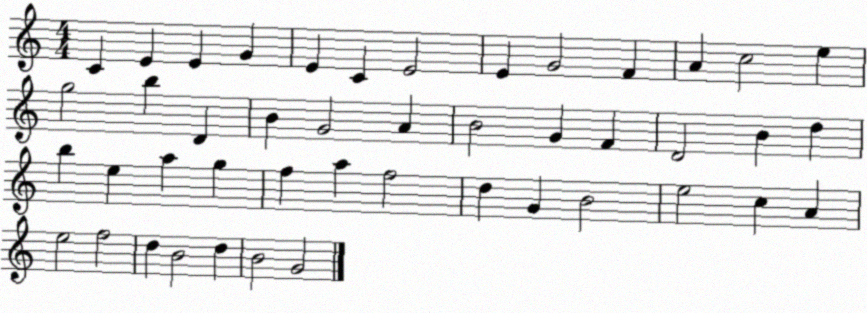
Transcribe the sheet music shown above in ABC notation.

X:1
T:
M:4/4
L:1/8
K:C
C2 E2 E2 G2 | E2 C2 E4 | E2 G4 F2 | A2 c4 e2 |
g4 b2 D2 | B2 G4 A2 | B4 G2 F2 | D4 B2 d2 |
b2 e2 a2 g2 | f2 a2 f4 | d2 G2 B4 | e4 c2 A2 |
e4 f4 | d2 B4 d2 | B4 G4 |]